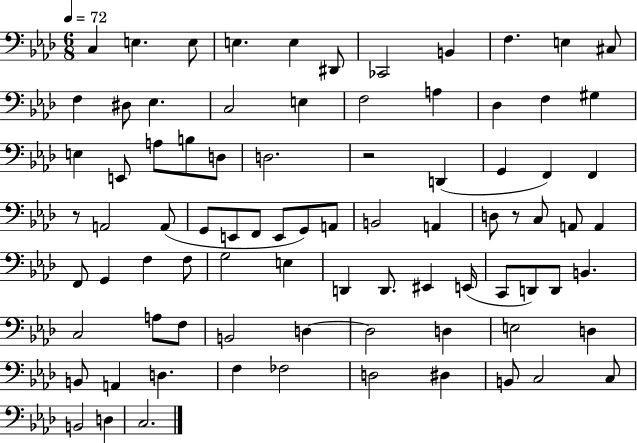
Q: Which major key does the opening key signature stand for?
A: Ab major